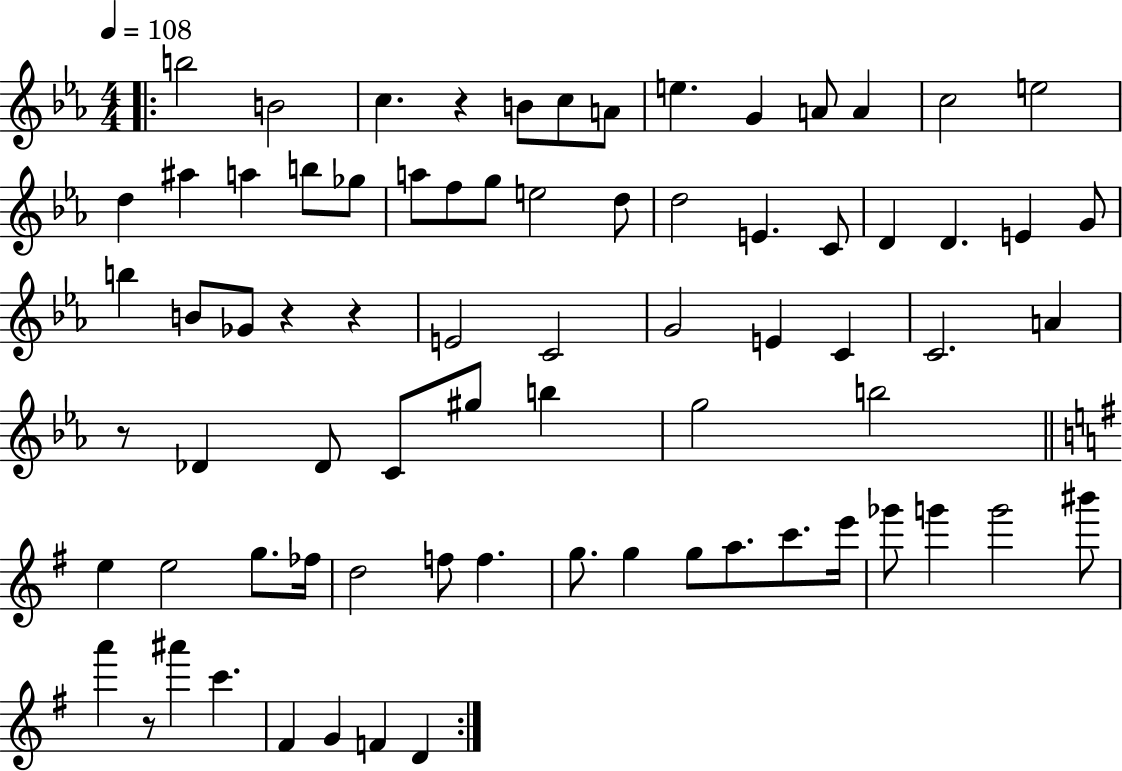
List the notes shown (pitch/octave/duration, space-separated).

B5/h B4/h C5/q. R/q B4/e C5/e A4/e E5/q. G4/q A4/e A4/q C5/h E5/h D5/q A#5/q A5/q B5/e Gb5/e A5/e F5/e G5/e E5/h D5/e D5/h E4/q. C4/e D4/q D4/q. E4/q G4/e B5/q B4/e Gb4/e R/q R/q E4/h C4/h G4/h E4/q C4/q C4/h. A4/q R/e Db4/q Db4/e C4/e G#5/e B5/q G5/h B5/h E5/q E5/h G5/e. Fb5/s D5/h F5/e F5/q. G5/e. G5/q G5/e A5/e. C6/e. E6/s Gb6/e G6/q G6/h B#6/e A6/q R/e A#6/q C6/q. F#4/q G4/q F4/q D4/q